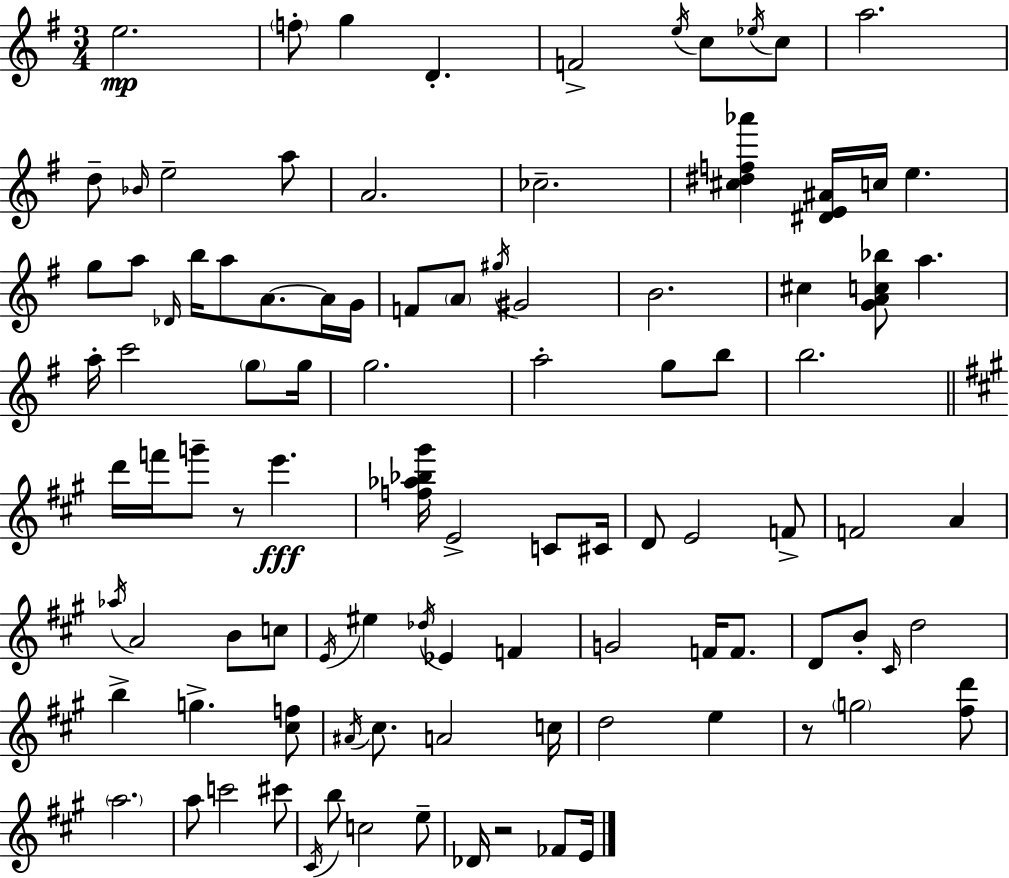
X:1
T:
M:3/4
L:1/8
K:G
!mp!e6 | .=f g2 .D3 | !accent!=F4 {/e/2} c {/_e/2} c | a6 |
!tenuto!d {_B/2} !tenuto!e4 a | A6 | !tenuto!_c6 | [^c^d=f_a']2 [^DE^A]/2 =c/2 e3 |
g a {_D/2} b/2 a A3/2- A/2 G/2 | =F A {/^g/2} ^G4 | B6 | ^c2 [GA=c_b] a3 |
.a/2 c'4 g g/2 | g6 | .a4 g b | b6 ||
K:A
d'/2 =f'/2 !tenuto!=g' z !fff!e'3 | [=f_a_bg']/2 !accent!E4 =C ^C/2 | D E4 !accent!=F | =F4 A2 |
{/_a/2} =A4 B =c | {/E/2} ^e2 {/_d/2} _E2 =F2 | =G4 =F/2 =F3/2 | D .B {C/2} d4 |
!accent!b2 !accent!=g3 [c=f] | {/^A/2} c3/2 =A4 =c/2 | d4 e2 | z =g4 [fd'] |
a6 | a =c'4 ^c' | {/C/2} b =c4 !tenuto!e | _D/2 z4 _F E/2 |]